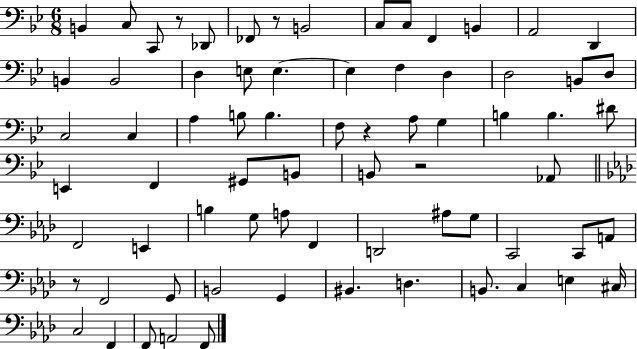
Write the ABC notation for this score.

X:1
T:
M:6/8
L:1/8
K:Bb clef=bass
=B,,2 C, C,, z _D,, | _F,, z =B,,4 | C, C, F,,2 =B,,2 | A,,4 D,,2 |
=B,,2 =B,,4 | D,2 =E, =E,3- | =E,2 F,2 D,2 | D,4 =B,, D, |
C,4 C,2 | A,2 =B, =B,3 | F, z2 A, G,2 | =B,2 =B,3 ^D |
=E,,2 F,,2 ^G,, =B,, | =B,, z4 _A,, ||
K:Ab clef=bass
F,,4 =E,,2 | =B,2 G, =A, F,,2 | =D,,4 ^A, G, | C,,4 C,, =A,, |
z F,,4 G,, | =B,,4 G,,2 | ^B,,3 =D,3 | =B,,3/2 C,2 =E,2 ^C,/2 |
C,4 F,,2 | F,, =A,,4 F,, |]